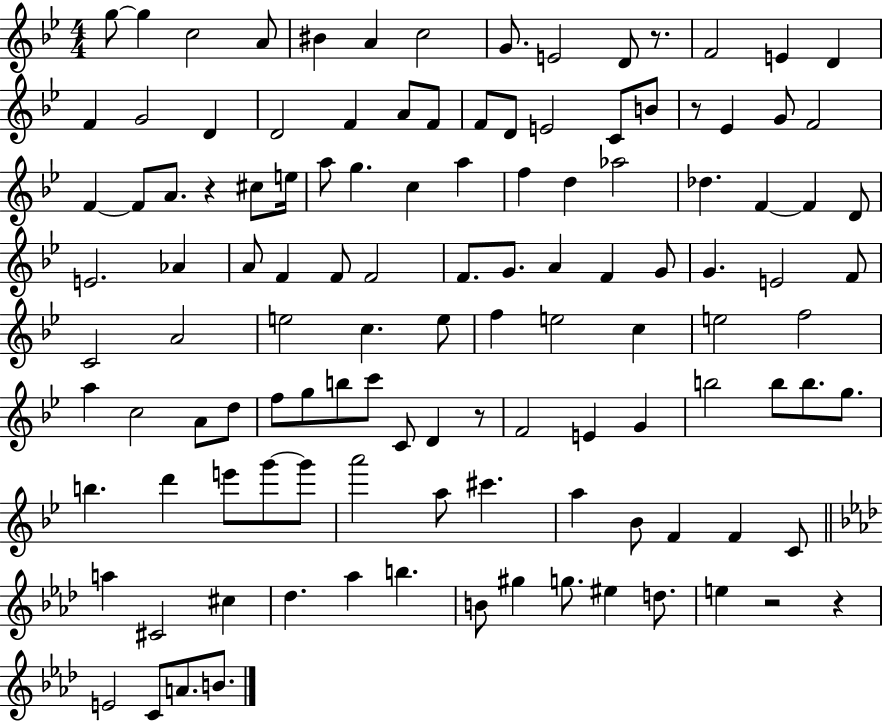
{
  \clef treble
  \numericTimeSignature
  \time 4/4
  \key bes \major
  g''8~ g''4 c''2 a'8 | bis'4 a'4 c''2 | g'8. e'2 d'8 r8. | f'2 e'4 d'4 | \break f'4 g'2 d'4 | d'2 f'4 a'8 f'8 | f'8 d'8 e'2 c'8 b'8 | r8 ees'4 g'8 f'2 | \break f'4~ f'8 a'8. r4 cis''8 e''16 | a''8 g''4. c''4 a''4 | f''4 d''4 aes''2 | des''4. f'4~ f'4 d'8 | \break e'2. aes'4 | a'8 f'4 f'8 f'2 | f'8. g'8. a'4 f'4 g'8 | g'4. e'2 f'8 | \break c'2 a'2 | e''2 c''4. e''8 | f''4 e''2 c''4 | e''2 f''2 | \break a''4 c''2 a'8 d''8 | f''8 g''8 b''8 c'''8 c'8 d'4 r8 | f'2 e'4 g'4 | b''2 b''8 b''8. g''8. | \break b''4. d'''4 e'''8 g'''8~ g'''8 | a'''2 a''8 cis'''4. | a''4 bes'8 f'4 f'4 c'8 | \bar "||" \break \key f \minor a''4 cis'2 cis''4 | des''4. aes''4 b''4. | b'8 gis''4 g''8. eis''4 d''8. | e''4 r2 r4 | \break e'2 c'8 a'8. b'8. | \bar "|."
}